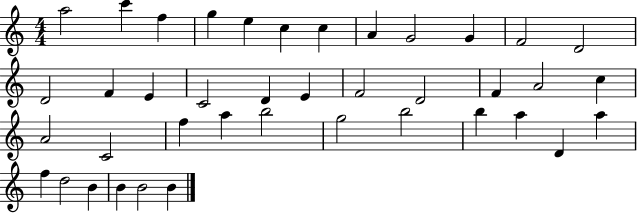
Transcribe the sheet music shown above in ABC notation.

X:1
T:
M:4/4
L:1/8
K:C
a4 c'2 f2 | g2 e2 c2 c2 | A2 G4 G2 | F4 D4 |
D4 F2 E2 | C4 D2 E2 | F4 D4 | F2 A4 c2 |
A4 C4 | f2 a2 b4 | g4 b4 | b2 a2 D2 a2 |
f2 d4 B2 | B2 B4 B2 |]